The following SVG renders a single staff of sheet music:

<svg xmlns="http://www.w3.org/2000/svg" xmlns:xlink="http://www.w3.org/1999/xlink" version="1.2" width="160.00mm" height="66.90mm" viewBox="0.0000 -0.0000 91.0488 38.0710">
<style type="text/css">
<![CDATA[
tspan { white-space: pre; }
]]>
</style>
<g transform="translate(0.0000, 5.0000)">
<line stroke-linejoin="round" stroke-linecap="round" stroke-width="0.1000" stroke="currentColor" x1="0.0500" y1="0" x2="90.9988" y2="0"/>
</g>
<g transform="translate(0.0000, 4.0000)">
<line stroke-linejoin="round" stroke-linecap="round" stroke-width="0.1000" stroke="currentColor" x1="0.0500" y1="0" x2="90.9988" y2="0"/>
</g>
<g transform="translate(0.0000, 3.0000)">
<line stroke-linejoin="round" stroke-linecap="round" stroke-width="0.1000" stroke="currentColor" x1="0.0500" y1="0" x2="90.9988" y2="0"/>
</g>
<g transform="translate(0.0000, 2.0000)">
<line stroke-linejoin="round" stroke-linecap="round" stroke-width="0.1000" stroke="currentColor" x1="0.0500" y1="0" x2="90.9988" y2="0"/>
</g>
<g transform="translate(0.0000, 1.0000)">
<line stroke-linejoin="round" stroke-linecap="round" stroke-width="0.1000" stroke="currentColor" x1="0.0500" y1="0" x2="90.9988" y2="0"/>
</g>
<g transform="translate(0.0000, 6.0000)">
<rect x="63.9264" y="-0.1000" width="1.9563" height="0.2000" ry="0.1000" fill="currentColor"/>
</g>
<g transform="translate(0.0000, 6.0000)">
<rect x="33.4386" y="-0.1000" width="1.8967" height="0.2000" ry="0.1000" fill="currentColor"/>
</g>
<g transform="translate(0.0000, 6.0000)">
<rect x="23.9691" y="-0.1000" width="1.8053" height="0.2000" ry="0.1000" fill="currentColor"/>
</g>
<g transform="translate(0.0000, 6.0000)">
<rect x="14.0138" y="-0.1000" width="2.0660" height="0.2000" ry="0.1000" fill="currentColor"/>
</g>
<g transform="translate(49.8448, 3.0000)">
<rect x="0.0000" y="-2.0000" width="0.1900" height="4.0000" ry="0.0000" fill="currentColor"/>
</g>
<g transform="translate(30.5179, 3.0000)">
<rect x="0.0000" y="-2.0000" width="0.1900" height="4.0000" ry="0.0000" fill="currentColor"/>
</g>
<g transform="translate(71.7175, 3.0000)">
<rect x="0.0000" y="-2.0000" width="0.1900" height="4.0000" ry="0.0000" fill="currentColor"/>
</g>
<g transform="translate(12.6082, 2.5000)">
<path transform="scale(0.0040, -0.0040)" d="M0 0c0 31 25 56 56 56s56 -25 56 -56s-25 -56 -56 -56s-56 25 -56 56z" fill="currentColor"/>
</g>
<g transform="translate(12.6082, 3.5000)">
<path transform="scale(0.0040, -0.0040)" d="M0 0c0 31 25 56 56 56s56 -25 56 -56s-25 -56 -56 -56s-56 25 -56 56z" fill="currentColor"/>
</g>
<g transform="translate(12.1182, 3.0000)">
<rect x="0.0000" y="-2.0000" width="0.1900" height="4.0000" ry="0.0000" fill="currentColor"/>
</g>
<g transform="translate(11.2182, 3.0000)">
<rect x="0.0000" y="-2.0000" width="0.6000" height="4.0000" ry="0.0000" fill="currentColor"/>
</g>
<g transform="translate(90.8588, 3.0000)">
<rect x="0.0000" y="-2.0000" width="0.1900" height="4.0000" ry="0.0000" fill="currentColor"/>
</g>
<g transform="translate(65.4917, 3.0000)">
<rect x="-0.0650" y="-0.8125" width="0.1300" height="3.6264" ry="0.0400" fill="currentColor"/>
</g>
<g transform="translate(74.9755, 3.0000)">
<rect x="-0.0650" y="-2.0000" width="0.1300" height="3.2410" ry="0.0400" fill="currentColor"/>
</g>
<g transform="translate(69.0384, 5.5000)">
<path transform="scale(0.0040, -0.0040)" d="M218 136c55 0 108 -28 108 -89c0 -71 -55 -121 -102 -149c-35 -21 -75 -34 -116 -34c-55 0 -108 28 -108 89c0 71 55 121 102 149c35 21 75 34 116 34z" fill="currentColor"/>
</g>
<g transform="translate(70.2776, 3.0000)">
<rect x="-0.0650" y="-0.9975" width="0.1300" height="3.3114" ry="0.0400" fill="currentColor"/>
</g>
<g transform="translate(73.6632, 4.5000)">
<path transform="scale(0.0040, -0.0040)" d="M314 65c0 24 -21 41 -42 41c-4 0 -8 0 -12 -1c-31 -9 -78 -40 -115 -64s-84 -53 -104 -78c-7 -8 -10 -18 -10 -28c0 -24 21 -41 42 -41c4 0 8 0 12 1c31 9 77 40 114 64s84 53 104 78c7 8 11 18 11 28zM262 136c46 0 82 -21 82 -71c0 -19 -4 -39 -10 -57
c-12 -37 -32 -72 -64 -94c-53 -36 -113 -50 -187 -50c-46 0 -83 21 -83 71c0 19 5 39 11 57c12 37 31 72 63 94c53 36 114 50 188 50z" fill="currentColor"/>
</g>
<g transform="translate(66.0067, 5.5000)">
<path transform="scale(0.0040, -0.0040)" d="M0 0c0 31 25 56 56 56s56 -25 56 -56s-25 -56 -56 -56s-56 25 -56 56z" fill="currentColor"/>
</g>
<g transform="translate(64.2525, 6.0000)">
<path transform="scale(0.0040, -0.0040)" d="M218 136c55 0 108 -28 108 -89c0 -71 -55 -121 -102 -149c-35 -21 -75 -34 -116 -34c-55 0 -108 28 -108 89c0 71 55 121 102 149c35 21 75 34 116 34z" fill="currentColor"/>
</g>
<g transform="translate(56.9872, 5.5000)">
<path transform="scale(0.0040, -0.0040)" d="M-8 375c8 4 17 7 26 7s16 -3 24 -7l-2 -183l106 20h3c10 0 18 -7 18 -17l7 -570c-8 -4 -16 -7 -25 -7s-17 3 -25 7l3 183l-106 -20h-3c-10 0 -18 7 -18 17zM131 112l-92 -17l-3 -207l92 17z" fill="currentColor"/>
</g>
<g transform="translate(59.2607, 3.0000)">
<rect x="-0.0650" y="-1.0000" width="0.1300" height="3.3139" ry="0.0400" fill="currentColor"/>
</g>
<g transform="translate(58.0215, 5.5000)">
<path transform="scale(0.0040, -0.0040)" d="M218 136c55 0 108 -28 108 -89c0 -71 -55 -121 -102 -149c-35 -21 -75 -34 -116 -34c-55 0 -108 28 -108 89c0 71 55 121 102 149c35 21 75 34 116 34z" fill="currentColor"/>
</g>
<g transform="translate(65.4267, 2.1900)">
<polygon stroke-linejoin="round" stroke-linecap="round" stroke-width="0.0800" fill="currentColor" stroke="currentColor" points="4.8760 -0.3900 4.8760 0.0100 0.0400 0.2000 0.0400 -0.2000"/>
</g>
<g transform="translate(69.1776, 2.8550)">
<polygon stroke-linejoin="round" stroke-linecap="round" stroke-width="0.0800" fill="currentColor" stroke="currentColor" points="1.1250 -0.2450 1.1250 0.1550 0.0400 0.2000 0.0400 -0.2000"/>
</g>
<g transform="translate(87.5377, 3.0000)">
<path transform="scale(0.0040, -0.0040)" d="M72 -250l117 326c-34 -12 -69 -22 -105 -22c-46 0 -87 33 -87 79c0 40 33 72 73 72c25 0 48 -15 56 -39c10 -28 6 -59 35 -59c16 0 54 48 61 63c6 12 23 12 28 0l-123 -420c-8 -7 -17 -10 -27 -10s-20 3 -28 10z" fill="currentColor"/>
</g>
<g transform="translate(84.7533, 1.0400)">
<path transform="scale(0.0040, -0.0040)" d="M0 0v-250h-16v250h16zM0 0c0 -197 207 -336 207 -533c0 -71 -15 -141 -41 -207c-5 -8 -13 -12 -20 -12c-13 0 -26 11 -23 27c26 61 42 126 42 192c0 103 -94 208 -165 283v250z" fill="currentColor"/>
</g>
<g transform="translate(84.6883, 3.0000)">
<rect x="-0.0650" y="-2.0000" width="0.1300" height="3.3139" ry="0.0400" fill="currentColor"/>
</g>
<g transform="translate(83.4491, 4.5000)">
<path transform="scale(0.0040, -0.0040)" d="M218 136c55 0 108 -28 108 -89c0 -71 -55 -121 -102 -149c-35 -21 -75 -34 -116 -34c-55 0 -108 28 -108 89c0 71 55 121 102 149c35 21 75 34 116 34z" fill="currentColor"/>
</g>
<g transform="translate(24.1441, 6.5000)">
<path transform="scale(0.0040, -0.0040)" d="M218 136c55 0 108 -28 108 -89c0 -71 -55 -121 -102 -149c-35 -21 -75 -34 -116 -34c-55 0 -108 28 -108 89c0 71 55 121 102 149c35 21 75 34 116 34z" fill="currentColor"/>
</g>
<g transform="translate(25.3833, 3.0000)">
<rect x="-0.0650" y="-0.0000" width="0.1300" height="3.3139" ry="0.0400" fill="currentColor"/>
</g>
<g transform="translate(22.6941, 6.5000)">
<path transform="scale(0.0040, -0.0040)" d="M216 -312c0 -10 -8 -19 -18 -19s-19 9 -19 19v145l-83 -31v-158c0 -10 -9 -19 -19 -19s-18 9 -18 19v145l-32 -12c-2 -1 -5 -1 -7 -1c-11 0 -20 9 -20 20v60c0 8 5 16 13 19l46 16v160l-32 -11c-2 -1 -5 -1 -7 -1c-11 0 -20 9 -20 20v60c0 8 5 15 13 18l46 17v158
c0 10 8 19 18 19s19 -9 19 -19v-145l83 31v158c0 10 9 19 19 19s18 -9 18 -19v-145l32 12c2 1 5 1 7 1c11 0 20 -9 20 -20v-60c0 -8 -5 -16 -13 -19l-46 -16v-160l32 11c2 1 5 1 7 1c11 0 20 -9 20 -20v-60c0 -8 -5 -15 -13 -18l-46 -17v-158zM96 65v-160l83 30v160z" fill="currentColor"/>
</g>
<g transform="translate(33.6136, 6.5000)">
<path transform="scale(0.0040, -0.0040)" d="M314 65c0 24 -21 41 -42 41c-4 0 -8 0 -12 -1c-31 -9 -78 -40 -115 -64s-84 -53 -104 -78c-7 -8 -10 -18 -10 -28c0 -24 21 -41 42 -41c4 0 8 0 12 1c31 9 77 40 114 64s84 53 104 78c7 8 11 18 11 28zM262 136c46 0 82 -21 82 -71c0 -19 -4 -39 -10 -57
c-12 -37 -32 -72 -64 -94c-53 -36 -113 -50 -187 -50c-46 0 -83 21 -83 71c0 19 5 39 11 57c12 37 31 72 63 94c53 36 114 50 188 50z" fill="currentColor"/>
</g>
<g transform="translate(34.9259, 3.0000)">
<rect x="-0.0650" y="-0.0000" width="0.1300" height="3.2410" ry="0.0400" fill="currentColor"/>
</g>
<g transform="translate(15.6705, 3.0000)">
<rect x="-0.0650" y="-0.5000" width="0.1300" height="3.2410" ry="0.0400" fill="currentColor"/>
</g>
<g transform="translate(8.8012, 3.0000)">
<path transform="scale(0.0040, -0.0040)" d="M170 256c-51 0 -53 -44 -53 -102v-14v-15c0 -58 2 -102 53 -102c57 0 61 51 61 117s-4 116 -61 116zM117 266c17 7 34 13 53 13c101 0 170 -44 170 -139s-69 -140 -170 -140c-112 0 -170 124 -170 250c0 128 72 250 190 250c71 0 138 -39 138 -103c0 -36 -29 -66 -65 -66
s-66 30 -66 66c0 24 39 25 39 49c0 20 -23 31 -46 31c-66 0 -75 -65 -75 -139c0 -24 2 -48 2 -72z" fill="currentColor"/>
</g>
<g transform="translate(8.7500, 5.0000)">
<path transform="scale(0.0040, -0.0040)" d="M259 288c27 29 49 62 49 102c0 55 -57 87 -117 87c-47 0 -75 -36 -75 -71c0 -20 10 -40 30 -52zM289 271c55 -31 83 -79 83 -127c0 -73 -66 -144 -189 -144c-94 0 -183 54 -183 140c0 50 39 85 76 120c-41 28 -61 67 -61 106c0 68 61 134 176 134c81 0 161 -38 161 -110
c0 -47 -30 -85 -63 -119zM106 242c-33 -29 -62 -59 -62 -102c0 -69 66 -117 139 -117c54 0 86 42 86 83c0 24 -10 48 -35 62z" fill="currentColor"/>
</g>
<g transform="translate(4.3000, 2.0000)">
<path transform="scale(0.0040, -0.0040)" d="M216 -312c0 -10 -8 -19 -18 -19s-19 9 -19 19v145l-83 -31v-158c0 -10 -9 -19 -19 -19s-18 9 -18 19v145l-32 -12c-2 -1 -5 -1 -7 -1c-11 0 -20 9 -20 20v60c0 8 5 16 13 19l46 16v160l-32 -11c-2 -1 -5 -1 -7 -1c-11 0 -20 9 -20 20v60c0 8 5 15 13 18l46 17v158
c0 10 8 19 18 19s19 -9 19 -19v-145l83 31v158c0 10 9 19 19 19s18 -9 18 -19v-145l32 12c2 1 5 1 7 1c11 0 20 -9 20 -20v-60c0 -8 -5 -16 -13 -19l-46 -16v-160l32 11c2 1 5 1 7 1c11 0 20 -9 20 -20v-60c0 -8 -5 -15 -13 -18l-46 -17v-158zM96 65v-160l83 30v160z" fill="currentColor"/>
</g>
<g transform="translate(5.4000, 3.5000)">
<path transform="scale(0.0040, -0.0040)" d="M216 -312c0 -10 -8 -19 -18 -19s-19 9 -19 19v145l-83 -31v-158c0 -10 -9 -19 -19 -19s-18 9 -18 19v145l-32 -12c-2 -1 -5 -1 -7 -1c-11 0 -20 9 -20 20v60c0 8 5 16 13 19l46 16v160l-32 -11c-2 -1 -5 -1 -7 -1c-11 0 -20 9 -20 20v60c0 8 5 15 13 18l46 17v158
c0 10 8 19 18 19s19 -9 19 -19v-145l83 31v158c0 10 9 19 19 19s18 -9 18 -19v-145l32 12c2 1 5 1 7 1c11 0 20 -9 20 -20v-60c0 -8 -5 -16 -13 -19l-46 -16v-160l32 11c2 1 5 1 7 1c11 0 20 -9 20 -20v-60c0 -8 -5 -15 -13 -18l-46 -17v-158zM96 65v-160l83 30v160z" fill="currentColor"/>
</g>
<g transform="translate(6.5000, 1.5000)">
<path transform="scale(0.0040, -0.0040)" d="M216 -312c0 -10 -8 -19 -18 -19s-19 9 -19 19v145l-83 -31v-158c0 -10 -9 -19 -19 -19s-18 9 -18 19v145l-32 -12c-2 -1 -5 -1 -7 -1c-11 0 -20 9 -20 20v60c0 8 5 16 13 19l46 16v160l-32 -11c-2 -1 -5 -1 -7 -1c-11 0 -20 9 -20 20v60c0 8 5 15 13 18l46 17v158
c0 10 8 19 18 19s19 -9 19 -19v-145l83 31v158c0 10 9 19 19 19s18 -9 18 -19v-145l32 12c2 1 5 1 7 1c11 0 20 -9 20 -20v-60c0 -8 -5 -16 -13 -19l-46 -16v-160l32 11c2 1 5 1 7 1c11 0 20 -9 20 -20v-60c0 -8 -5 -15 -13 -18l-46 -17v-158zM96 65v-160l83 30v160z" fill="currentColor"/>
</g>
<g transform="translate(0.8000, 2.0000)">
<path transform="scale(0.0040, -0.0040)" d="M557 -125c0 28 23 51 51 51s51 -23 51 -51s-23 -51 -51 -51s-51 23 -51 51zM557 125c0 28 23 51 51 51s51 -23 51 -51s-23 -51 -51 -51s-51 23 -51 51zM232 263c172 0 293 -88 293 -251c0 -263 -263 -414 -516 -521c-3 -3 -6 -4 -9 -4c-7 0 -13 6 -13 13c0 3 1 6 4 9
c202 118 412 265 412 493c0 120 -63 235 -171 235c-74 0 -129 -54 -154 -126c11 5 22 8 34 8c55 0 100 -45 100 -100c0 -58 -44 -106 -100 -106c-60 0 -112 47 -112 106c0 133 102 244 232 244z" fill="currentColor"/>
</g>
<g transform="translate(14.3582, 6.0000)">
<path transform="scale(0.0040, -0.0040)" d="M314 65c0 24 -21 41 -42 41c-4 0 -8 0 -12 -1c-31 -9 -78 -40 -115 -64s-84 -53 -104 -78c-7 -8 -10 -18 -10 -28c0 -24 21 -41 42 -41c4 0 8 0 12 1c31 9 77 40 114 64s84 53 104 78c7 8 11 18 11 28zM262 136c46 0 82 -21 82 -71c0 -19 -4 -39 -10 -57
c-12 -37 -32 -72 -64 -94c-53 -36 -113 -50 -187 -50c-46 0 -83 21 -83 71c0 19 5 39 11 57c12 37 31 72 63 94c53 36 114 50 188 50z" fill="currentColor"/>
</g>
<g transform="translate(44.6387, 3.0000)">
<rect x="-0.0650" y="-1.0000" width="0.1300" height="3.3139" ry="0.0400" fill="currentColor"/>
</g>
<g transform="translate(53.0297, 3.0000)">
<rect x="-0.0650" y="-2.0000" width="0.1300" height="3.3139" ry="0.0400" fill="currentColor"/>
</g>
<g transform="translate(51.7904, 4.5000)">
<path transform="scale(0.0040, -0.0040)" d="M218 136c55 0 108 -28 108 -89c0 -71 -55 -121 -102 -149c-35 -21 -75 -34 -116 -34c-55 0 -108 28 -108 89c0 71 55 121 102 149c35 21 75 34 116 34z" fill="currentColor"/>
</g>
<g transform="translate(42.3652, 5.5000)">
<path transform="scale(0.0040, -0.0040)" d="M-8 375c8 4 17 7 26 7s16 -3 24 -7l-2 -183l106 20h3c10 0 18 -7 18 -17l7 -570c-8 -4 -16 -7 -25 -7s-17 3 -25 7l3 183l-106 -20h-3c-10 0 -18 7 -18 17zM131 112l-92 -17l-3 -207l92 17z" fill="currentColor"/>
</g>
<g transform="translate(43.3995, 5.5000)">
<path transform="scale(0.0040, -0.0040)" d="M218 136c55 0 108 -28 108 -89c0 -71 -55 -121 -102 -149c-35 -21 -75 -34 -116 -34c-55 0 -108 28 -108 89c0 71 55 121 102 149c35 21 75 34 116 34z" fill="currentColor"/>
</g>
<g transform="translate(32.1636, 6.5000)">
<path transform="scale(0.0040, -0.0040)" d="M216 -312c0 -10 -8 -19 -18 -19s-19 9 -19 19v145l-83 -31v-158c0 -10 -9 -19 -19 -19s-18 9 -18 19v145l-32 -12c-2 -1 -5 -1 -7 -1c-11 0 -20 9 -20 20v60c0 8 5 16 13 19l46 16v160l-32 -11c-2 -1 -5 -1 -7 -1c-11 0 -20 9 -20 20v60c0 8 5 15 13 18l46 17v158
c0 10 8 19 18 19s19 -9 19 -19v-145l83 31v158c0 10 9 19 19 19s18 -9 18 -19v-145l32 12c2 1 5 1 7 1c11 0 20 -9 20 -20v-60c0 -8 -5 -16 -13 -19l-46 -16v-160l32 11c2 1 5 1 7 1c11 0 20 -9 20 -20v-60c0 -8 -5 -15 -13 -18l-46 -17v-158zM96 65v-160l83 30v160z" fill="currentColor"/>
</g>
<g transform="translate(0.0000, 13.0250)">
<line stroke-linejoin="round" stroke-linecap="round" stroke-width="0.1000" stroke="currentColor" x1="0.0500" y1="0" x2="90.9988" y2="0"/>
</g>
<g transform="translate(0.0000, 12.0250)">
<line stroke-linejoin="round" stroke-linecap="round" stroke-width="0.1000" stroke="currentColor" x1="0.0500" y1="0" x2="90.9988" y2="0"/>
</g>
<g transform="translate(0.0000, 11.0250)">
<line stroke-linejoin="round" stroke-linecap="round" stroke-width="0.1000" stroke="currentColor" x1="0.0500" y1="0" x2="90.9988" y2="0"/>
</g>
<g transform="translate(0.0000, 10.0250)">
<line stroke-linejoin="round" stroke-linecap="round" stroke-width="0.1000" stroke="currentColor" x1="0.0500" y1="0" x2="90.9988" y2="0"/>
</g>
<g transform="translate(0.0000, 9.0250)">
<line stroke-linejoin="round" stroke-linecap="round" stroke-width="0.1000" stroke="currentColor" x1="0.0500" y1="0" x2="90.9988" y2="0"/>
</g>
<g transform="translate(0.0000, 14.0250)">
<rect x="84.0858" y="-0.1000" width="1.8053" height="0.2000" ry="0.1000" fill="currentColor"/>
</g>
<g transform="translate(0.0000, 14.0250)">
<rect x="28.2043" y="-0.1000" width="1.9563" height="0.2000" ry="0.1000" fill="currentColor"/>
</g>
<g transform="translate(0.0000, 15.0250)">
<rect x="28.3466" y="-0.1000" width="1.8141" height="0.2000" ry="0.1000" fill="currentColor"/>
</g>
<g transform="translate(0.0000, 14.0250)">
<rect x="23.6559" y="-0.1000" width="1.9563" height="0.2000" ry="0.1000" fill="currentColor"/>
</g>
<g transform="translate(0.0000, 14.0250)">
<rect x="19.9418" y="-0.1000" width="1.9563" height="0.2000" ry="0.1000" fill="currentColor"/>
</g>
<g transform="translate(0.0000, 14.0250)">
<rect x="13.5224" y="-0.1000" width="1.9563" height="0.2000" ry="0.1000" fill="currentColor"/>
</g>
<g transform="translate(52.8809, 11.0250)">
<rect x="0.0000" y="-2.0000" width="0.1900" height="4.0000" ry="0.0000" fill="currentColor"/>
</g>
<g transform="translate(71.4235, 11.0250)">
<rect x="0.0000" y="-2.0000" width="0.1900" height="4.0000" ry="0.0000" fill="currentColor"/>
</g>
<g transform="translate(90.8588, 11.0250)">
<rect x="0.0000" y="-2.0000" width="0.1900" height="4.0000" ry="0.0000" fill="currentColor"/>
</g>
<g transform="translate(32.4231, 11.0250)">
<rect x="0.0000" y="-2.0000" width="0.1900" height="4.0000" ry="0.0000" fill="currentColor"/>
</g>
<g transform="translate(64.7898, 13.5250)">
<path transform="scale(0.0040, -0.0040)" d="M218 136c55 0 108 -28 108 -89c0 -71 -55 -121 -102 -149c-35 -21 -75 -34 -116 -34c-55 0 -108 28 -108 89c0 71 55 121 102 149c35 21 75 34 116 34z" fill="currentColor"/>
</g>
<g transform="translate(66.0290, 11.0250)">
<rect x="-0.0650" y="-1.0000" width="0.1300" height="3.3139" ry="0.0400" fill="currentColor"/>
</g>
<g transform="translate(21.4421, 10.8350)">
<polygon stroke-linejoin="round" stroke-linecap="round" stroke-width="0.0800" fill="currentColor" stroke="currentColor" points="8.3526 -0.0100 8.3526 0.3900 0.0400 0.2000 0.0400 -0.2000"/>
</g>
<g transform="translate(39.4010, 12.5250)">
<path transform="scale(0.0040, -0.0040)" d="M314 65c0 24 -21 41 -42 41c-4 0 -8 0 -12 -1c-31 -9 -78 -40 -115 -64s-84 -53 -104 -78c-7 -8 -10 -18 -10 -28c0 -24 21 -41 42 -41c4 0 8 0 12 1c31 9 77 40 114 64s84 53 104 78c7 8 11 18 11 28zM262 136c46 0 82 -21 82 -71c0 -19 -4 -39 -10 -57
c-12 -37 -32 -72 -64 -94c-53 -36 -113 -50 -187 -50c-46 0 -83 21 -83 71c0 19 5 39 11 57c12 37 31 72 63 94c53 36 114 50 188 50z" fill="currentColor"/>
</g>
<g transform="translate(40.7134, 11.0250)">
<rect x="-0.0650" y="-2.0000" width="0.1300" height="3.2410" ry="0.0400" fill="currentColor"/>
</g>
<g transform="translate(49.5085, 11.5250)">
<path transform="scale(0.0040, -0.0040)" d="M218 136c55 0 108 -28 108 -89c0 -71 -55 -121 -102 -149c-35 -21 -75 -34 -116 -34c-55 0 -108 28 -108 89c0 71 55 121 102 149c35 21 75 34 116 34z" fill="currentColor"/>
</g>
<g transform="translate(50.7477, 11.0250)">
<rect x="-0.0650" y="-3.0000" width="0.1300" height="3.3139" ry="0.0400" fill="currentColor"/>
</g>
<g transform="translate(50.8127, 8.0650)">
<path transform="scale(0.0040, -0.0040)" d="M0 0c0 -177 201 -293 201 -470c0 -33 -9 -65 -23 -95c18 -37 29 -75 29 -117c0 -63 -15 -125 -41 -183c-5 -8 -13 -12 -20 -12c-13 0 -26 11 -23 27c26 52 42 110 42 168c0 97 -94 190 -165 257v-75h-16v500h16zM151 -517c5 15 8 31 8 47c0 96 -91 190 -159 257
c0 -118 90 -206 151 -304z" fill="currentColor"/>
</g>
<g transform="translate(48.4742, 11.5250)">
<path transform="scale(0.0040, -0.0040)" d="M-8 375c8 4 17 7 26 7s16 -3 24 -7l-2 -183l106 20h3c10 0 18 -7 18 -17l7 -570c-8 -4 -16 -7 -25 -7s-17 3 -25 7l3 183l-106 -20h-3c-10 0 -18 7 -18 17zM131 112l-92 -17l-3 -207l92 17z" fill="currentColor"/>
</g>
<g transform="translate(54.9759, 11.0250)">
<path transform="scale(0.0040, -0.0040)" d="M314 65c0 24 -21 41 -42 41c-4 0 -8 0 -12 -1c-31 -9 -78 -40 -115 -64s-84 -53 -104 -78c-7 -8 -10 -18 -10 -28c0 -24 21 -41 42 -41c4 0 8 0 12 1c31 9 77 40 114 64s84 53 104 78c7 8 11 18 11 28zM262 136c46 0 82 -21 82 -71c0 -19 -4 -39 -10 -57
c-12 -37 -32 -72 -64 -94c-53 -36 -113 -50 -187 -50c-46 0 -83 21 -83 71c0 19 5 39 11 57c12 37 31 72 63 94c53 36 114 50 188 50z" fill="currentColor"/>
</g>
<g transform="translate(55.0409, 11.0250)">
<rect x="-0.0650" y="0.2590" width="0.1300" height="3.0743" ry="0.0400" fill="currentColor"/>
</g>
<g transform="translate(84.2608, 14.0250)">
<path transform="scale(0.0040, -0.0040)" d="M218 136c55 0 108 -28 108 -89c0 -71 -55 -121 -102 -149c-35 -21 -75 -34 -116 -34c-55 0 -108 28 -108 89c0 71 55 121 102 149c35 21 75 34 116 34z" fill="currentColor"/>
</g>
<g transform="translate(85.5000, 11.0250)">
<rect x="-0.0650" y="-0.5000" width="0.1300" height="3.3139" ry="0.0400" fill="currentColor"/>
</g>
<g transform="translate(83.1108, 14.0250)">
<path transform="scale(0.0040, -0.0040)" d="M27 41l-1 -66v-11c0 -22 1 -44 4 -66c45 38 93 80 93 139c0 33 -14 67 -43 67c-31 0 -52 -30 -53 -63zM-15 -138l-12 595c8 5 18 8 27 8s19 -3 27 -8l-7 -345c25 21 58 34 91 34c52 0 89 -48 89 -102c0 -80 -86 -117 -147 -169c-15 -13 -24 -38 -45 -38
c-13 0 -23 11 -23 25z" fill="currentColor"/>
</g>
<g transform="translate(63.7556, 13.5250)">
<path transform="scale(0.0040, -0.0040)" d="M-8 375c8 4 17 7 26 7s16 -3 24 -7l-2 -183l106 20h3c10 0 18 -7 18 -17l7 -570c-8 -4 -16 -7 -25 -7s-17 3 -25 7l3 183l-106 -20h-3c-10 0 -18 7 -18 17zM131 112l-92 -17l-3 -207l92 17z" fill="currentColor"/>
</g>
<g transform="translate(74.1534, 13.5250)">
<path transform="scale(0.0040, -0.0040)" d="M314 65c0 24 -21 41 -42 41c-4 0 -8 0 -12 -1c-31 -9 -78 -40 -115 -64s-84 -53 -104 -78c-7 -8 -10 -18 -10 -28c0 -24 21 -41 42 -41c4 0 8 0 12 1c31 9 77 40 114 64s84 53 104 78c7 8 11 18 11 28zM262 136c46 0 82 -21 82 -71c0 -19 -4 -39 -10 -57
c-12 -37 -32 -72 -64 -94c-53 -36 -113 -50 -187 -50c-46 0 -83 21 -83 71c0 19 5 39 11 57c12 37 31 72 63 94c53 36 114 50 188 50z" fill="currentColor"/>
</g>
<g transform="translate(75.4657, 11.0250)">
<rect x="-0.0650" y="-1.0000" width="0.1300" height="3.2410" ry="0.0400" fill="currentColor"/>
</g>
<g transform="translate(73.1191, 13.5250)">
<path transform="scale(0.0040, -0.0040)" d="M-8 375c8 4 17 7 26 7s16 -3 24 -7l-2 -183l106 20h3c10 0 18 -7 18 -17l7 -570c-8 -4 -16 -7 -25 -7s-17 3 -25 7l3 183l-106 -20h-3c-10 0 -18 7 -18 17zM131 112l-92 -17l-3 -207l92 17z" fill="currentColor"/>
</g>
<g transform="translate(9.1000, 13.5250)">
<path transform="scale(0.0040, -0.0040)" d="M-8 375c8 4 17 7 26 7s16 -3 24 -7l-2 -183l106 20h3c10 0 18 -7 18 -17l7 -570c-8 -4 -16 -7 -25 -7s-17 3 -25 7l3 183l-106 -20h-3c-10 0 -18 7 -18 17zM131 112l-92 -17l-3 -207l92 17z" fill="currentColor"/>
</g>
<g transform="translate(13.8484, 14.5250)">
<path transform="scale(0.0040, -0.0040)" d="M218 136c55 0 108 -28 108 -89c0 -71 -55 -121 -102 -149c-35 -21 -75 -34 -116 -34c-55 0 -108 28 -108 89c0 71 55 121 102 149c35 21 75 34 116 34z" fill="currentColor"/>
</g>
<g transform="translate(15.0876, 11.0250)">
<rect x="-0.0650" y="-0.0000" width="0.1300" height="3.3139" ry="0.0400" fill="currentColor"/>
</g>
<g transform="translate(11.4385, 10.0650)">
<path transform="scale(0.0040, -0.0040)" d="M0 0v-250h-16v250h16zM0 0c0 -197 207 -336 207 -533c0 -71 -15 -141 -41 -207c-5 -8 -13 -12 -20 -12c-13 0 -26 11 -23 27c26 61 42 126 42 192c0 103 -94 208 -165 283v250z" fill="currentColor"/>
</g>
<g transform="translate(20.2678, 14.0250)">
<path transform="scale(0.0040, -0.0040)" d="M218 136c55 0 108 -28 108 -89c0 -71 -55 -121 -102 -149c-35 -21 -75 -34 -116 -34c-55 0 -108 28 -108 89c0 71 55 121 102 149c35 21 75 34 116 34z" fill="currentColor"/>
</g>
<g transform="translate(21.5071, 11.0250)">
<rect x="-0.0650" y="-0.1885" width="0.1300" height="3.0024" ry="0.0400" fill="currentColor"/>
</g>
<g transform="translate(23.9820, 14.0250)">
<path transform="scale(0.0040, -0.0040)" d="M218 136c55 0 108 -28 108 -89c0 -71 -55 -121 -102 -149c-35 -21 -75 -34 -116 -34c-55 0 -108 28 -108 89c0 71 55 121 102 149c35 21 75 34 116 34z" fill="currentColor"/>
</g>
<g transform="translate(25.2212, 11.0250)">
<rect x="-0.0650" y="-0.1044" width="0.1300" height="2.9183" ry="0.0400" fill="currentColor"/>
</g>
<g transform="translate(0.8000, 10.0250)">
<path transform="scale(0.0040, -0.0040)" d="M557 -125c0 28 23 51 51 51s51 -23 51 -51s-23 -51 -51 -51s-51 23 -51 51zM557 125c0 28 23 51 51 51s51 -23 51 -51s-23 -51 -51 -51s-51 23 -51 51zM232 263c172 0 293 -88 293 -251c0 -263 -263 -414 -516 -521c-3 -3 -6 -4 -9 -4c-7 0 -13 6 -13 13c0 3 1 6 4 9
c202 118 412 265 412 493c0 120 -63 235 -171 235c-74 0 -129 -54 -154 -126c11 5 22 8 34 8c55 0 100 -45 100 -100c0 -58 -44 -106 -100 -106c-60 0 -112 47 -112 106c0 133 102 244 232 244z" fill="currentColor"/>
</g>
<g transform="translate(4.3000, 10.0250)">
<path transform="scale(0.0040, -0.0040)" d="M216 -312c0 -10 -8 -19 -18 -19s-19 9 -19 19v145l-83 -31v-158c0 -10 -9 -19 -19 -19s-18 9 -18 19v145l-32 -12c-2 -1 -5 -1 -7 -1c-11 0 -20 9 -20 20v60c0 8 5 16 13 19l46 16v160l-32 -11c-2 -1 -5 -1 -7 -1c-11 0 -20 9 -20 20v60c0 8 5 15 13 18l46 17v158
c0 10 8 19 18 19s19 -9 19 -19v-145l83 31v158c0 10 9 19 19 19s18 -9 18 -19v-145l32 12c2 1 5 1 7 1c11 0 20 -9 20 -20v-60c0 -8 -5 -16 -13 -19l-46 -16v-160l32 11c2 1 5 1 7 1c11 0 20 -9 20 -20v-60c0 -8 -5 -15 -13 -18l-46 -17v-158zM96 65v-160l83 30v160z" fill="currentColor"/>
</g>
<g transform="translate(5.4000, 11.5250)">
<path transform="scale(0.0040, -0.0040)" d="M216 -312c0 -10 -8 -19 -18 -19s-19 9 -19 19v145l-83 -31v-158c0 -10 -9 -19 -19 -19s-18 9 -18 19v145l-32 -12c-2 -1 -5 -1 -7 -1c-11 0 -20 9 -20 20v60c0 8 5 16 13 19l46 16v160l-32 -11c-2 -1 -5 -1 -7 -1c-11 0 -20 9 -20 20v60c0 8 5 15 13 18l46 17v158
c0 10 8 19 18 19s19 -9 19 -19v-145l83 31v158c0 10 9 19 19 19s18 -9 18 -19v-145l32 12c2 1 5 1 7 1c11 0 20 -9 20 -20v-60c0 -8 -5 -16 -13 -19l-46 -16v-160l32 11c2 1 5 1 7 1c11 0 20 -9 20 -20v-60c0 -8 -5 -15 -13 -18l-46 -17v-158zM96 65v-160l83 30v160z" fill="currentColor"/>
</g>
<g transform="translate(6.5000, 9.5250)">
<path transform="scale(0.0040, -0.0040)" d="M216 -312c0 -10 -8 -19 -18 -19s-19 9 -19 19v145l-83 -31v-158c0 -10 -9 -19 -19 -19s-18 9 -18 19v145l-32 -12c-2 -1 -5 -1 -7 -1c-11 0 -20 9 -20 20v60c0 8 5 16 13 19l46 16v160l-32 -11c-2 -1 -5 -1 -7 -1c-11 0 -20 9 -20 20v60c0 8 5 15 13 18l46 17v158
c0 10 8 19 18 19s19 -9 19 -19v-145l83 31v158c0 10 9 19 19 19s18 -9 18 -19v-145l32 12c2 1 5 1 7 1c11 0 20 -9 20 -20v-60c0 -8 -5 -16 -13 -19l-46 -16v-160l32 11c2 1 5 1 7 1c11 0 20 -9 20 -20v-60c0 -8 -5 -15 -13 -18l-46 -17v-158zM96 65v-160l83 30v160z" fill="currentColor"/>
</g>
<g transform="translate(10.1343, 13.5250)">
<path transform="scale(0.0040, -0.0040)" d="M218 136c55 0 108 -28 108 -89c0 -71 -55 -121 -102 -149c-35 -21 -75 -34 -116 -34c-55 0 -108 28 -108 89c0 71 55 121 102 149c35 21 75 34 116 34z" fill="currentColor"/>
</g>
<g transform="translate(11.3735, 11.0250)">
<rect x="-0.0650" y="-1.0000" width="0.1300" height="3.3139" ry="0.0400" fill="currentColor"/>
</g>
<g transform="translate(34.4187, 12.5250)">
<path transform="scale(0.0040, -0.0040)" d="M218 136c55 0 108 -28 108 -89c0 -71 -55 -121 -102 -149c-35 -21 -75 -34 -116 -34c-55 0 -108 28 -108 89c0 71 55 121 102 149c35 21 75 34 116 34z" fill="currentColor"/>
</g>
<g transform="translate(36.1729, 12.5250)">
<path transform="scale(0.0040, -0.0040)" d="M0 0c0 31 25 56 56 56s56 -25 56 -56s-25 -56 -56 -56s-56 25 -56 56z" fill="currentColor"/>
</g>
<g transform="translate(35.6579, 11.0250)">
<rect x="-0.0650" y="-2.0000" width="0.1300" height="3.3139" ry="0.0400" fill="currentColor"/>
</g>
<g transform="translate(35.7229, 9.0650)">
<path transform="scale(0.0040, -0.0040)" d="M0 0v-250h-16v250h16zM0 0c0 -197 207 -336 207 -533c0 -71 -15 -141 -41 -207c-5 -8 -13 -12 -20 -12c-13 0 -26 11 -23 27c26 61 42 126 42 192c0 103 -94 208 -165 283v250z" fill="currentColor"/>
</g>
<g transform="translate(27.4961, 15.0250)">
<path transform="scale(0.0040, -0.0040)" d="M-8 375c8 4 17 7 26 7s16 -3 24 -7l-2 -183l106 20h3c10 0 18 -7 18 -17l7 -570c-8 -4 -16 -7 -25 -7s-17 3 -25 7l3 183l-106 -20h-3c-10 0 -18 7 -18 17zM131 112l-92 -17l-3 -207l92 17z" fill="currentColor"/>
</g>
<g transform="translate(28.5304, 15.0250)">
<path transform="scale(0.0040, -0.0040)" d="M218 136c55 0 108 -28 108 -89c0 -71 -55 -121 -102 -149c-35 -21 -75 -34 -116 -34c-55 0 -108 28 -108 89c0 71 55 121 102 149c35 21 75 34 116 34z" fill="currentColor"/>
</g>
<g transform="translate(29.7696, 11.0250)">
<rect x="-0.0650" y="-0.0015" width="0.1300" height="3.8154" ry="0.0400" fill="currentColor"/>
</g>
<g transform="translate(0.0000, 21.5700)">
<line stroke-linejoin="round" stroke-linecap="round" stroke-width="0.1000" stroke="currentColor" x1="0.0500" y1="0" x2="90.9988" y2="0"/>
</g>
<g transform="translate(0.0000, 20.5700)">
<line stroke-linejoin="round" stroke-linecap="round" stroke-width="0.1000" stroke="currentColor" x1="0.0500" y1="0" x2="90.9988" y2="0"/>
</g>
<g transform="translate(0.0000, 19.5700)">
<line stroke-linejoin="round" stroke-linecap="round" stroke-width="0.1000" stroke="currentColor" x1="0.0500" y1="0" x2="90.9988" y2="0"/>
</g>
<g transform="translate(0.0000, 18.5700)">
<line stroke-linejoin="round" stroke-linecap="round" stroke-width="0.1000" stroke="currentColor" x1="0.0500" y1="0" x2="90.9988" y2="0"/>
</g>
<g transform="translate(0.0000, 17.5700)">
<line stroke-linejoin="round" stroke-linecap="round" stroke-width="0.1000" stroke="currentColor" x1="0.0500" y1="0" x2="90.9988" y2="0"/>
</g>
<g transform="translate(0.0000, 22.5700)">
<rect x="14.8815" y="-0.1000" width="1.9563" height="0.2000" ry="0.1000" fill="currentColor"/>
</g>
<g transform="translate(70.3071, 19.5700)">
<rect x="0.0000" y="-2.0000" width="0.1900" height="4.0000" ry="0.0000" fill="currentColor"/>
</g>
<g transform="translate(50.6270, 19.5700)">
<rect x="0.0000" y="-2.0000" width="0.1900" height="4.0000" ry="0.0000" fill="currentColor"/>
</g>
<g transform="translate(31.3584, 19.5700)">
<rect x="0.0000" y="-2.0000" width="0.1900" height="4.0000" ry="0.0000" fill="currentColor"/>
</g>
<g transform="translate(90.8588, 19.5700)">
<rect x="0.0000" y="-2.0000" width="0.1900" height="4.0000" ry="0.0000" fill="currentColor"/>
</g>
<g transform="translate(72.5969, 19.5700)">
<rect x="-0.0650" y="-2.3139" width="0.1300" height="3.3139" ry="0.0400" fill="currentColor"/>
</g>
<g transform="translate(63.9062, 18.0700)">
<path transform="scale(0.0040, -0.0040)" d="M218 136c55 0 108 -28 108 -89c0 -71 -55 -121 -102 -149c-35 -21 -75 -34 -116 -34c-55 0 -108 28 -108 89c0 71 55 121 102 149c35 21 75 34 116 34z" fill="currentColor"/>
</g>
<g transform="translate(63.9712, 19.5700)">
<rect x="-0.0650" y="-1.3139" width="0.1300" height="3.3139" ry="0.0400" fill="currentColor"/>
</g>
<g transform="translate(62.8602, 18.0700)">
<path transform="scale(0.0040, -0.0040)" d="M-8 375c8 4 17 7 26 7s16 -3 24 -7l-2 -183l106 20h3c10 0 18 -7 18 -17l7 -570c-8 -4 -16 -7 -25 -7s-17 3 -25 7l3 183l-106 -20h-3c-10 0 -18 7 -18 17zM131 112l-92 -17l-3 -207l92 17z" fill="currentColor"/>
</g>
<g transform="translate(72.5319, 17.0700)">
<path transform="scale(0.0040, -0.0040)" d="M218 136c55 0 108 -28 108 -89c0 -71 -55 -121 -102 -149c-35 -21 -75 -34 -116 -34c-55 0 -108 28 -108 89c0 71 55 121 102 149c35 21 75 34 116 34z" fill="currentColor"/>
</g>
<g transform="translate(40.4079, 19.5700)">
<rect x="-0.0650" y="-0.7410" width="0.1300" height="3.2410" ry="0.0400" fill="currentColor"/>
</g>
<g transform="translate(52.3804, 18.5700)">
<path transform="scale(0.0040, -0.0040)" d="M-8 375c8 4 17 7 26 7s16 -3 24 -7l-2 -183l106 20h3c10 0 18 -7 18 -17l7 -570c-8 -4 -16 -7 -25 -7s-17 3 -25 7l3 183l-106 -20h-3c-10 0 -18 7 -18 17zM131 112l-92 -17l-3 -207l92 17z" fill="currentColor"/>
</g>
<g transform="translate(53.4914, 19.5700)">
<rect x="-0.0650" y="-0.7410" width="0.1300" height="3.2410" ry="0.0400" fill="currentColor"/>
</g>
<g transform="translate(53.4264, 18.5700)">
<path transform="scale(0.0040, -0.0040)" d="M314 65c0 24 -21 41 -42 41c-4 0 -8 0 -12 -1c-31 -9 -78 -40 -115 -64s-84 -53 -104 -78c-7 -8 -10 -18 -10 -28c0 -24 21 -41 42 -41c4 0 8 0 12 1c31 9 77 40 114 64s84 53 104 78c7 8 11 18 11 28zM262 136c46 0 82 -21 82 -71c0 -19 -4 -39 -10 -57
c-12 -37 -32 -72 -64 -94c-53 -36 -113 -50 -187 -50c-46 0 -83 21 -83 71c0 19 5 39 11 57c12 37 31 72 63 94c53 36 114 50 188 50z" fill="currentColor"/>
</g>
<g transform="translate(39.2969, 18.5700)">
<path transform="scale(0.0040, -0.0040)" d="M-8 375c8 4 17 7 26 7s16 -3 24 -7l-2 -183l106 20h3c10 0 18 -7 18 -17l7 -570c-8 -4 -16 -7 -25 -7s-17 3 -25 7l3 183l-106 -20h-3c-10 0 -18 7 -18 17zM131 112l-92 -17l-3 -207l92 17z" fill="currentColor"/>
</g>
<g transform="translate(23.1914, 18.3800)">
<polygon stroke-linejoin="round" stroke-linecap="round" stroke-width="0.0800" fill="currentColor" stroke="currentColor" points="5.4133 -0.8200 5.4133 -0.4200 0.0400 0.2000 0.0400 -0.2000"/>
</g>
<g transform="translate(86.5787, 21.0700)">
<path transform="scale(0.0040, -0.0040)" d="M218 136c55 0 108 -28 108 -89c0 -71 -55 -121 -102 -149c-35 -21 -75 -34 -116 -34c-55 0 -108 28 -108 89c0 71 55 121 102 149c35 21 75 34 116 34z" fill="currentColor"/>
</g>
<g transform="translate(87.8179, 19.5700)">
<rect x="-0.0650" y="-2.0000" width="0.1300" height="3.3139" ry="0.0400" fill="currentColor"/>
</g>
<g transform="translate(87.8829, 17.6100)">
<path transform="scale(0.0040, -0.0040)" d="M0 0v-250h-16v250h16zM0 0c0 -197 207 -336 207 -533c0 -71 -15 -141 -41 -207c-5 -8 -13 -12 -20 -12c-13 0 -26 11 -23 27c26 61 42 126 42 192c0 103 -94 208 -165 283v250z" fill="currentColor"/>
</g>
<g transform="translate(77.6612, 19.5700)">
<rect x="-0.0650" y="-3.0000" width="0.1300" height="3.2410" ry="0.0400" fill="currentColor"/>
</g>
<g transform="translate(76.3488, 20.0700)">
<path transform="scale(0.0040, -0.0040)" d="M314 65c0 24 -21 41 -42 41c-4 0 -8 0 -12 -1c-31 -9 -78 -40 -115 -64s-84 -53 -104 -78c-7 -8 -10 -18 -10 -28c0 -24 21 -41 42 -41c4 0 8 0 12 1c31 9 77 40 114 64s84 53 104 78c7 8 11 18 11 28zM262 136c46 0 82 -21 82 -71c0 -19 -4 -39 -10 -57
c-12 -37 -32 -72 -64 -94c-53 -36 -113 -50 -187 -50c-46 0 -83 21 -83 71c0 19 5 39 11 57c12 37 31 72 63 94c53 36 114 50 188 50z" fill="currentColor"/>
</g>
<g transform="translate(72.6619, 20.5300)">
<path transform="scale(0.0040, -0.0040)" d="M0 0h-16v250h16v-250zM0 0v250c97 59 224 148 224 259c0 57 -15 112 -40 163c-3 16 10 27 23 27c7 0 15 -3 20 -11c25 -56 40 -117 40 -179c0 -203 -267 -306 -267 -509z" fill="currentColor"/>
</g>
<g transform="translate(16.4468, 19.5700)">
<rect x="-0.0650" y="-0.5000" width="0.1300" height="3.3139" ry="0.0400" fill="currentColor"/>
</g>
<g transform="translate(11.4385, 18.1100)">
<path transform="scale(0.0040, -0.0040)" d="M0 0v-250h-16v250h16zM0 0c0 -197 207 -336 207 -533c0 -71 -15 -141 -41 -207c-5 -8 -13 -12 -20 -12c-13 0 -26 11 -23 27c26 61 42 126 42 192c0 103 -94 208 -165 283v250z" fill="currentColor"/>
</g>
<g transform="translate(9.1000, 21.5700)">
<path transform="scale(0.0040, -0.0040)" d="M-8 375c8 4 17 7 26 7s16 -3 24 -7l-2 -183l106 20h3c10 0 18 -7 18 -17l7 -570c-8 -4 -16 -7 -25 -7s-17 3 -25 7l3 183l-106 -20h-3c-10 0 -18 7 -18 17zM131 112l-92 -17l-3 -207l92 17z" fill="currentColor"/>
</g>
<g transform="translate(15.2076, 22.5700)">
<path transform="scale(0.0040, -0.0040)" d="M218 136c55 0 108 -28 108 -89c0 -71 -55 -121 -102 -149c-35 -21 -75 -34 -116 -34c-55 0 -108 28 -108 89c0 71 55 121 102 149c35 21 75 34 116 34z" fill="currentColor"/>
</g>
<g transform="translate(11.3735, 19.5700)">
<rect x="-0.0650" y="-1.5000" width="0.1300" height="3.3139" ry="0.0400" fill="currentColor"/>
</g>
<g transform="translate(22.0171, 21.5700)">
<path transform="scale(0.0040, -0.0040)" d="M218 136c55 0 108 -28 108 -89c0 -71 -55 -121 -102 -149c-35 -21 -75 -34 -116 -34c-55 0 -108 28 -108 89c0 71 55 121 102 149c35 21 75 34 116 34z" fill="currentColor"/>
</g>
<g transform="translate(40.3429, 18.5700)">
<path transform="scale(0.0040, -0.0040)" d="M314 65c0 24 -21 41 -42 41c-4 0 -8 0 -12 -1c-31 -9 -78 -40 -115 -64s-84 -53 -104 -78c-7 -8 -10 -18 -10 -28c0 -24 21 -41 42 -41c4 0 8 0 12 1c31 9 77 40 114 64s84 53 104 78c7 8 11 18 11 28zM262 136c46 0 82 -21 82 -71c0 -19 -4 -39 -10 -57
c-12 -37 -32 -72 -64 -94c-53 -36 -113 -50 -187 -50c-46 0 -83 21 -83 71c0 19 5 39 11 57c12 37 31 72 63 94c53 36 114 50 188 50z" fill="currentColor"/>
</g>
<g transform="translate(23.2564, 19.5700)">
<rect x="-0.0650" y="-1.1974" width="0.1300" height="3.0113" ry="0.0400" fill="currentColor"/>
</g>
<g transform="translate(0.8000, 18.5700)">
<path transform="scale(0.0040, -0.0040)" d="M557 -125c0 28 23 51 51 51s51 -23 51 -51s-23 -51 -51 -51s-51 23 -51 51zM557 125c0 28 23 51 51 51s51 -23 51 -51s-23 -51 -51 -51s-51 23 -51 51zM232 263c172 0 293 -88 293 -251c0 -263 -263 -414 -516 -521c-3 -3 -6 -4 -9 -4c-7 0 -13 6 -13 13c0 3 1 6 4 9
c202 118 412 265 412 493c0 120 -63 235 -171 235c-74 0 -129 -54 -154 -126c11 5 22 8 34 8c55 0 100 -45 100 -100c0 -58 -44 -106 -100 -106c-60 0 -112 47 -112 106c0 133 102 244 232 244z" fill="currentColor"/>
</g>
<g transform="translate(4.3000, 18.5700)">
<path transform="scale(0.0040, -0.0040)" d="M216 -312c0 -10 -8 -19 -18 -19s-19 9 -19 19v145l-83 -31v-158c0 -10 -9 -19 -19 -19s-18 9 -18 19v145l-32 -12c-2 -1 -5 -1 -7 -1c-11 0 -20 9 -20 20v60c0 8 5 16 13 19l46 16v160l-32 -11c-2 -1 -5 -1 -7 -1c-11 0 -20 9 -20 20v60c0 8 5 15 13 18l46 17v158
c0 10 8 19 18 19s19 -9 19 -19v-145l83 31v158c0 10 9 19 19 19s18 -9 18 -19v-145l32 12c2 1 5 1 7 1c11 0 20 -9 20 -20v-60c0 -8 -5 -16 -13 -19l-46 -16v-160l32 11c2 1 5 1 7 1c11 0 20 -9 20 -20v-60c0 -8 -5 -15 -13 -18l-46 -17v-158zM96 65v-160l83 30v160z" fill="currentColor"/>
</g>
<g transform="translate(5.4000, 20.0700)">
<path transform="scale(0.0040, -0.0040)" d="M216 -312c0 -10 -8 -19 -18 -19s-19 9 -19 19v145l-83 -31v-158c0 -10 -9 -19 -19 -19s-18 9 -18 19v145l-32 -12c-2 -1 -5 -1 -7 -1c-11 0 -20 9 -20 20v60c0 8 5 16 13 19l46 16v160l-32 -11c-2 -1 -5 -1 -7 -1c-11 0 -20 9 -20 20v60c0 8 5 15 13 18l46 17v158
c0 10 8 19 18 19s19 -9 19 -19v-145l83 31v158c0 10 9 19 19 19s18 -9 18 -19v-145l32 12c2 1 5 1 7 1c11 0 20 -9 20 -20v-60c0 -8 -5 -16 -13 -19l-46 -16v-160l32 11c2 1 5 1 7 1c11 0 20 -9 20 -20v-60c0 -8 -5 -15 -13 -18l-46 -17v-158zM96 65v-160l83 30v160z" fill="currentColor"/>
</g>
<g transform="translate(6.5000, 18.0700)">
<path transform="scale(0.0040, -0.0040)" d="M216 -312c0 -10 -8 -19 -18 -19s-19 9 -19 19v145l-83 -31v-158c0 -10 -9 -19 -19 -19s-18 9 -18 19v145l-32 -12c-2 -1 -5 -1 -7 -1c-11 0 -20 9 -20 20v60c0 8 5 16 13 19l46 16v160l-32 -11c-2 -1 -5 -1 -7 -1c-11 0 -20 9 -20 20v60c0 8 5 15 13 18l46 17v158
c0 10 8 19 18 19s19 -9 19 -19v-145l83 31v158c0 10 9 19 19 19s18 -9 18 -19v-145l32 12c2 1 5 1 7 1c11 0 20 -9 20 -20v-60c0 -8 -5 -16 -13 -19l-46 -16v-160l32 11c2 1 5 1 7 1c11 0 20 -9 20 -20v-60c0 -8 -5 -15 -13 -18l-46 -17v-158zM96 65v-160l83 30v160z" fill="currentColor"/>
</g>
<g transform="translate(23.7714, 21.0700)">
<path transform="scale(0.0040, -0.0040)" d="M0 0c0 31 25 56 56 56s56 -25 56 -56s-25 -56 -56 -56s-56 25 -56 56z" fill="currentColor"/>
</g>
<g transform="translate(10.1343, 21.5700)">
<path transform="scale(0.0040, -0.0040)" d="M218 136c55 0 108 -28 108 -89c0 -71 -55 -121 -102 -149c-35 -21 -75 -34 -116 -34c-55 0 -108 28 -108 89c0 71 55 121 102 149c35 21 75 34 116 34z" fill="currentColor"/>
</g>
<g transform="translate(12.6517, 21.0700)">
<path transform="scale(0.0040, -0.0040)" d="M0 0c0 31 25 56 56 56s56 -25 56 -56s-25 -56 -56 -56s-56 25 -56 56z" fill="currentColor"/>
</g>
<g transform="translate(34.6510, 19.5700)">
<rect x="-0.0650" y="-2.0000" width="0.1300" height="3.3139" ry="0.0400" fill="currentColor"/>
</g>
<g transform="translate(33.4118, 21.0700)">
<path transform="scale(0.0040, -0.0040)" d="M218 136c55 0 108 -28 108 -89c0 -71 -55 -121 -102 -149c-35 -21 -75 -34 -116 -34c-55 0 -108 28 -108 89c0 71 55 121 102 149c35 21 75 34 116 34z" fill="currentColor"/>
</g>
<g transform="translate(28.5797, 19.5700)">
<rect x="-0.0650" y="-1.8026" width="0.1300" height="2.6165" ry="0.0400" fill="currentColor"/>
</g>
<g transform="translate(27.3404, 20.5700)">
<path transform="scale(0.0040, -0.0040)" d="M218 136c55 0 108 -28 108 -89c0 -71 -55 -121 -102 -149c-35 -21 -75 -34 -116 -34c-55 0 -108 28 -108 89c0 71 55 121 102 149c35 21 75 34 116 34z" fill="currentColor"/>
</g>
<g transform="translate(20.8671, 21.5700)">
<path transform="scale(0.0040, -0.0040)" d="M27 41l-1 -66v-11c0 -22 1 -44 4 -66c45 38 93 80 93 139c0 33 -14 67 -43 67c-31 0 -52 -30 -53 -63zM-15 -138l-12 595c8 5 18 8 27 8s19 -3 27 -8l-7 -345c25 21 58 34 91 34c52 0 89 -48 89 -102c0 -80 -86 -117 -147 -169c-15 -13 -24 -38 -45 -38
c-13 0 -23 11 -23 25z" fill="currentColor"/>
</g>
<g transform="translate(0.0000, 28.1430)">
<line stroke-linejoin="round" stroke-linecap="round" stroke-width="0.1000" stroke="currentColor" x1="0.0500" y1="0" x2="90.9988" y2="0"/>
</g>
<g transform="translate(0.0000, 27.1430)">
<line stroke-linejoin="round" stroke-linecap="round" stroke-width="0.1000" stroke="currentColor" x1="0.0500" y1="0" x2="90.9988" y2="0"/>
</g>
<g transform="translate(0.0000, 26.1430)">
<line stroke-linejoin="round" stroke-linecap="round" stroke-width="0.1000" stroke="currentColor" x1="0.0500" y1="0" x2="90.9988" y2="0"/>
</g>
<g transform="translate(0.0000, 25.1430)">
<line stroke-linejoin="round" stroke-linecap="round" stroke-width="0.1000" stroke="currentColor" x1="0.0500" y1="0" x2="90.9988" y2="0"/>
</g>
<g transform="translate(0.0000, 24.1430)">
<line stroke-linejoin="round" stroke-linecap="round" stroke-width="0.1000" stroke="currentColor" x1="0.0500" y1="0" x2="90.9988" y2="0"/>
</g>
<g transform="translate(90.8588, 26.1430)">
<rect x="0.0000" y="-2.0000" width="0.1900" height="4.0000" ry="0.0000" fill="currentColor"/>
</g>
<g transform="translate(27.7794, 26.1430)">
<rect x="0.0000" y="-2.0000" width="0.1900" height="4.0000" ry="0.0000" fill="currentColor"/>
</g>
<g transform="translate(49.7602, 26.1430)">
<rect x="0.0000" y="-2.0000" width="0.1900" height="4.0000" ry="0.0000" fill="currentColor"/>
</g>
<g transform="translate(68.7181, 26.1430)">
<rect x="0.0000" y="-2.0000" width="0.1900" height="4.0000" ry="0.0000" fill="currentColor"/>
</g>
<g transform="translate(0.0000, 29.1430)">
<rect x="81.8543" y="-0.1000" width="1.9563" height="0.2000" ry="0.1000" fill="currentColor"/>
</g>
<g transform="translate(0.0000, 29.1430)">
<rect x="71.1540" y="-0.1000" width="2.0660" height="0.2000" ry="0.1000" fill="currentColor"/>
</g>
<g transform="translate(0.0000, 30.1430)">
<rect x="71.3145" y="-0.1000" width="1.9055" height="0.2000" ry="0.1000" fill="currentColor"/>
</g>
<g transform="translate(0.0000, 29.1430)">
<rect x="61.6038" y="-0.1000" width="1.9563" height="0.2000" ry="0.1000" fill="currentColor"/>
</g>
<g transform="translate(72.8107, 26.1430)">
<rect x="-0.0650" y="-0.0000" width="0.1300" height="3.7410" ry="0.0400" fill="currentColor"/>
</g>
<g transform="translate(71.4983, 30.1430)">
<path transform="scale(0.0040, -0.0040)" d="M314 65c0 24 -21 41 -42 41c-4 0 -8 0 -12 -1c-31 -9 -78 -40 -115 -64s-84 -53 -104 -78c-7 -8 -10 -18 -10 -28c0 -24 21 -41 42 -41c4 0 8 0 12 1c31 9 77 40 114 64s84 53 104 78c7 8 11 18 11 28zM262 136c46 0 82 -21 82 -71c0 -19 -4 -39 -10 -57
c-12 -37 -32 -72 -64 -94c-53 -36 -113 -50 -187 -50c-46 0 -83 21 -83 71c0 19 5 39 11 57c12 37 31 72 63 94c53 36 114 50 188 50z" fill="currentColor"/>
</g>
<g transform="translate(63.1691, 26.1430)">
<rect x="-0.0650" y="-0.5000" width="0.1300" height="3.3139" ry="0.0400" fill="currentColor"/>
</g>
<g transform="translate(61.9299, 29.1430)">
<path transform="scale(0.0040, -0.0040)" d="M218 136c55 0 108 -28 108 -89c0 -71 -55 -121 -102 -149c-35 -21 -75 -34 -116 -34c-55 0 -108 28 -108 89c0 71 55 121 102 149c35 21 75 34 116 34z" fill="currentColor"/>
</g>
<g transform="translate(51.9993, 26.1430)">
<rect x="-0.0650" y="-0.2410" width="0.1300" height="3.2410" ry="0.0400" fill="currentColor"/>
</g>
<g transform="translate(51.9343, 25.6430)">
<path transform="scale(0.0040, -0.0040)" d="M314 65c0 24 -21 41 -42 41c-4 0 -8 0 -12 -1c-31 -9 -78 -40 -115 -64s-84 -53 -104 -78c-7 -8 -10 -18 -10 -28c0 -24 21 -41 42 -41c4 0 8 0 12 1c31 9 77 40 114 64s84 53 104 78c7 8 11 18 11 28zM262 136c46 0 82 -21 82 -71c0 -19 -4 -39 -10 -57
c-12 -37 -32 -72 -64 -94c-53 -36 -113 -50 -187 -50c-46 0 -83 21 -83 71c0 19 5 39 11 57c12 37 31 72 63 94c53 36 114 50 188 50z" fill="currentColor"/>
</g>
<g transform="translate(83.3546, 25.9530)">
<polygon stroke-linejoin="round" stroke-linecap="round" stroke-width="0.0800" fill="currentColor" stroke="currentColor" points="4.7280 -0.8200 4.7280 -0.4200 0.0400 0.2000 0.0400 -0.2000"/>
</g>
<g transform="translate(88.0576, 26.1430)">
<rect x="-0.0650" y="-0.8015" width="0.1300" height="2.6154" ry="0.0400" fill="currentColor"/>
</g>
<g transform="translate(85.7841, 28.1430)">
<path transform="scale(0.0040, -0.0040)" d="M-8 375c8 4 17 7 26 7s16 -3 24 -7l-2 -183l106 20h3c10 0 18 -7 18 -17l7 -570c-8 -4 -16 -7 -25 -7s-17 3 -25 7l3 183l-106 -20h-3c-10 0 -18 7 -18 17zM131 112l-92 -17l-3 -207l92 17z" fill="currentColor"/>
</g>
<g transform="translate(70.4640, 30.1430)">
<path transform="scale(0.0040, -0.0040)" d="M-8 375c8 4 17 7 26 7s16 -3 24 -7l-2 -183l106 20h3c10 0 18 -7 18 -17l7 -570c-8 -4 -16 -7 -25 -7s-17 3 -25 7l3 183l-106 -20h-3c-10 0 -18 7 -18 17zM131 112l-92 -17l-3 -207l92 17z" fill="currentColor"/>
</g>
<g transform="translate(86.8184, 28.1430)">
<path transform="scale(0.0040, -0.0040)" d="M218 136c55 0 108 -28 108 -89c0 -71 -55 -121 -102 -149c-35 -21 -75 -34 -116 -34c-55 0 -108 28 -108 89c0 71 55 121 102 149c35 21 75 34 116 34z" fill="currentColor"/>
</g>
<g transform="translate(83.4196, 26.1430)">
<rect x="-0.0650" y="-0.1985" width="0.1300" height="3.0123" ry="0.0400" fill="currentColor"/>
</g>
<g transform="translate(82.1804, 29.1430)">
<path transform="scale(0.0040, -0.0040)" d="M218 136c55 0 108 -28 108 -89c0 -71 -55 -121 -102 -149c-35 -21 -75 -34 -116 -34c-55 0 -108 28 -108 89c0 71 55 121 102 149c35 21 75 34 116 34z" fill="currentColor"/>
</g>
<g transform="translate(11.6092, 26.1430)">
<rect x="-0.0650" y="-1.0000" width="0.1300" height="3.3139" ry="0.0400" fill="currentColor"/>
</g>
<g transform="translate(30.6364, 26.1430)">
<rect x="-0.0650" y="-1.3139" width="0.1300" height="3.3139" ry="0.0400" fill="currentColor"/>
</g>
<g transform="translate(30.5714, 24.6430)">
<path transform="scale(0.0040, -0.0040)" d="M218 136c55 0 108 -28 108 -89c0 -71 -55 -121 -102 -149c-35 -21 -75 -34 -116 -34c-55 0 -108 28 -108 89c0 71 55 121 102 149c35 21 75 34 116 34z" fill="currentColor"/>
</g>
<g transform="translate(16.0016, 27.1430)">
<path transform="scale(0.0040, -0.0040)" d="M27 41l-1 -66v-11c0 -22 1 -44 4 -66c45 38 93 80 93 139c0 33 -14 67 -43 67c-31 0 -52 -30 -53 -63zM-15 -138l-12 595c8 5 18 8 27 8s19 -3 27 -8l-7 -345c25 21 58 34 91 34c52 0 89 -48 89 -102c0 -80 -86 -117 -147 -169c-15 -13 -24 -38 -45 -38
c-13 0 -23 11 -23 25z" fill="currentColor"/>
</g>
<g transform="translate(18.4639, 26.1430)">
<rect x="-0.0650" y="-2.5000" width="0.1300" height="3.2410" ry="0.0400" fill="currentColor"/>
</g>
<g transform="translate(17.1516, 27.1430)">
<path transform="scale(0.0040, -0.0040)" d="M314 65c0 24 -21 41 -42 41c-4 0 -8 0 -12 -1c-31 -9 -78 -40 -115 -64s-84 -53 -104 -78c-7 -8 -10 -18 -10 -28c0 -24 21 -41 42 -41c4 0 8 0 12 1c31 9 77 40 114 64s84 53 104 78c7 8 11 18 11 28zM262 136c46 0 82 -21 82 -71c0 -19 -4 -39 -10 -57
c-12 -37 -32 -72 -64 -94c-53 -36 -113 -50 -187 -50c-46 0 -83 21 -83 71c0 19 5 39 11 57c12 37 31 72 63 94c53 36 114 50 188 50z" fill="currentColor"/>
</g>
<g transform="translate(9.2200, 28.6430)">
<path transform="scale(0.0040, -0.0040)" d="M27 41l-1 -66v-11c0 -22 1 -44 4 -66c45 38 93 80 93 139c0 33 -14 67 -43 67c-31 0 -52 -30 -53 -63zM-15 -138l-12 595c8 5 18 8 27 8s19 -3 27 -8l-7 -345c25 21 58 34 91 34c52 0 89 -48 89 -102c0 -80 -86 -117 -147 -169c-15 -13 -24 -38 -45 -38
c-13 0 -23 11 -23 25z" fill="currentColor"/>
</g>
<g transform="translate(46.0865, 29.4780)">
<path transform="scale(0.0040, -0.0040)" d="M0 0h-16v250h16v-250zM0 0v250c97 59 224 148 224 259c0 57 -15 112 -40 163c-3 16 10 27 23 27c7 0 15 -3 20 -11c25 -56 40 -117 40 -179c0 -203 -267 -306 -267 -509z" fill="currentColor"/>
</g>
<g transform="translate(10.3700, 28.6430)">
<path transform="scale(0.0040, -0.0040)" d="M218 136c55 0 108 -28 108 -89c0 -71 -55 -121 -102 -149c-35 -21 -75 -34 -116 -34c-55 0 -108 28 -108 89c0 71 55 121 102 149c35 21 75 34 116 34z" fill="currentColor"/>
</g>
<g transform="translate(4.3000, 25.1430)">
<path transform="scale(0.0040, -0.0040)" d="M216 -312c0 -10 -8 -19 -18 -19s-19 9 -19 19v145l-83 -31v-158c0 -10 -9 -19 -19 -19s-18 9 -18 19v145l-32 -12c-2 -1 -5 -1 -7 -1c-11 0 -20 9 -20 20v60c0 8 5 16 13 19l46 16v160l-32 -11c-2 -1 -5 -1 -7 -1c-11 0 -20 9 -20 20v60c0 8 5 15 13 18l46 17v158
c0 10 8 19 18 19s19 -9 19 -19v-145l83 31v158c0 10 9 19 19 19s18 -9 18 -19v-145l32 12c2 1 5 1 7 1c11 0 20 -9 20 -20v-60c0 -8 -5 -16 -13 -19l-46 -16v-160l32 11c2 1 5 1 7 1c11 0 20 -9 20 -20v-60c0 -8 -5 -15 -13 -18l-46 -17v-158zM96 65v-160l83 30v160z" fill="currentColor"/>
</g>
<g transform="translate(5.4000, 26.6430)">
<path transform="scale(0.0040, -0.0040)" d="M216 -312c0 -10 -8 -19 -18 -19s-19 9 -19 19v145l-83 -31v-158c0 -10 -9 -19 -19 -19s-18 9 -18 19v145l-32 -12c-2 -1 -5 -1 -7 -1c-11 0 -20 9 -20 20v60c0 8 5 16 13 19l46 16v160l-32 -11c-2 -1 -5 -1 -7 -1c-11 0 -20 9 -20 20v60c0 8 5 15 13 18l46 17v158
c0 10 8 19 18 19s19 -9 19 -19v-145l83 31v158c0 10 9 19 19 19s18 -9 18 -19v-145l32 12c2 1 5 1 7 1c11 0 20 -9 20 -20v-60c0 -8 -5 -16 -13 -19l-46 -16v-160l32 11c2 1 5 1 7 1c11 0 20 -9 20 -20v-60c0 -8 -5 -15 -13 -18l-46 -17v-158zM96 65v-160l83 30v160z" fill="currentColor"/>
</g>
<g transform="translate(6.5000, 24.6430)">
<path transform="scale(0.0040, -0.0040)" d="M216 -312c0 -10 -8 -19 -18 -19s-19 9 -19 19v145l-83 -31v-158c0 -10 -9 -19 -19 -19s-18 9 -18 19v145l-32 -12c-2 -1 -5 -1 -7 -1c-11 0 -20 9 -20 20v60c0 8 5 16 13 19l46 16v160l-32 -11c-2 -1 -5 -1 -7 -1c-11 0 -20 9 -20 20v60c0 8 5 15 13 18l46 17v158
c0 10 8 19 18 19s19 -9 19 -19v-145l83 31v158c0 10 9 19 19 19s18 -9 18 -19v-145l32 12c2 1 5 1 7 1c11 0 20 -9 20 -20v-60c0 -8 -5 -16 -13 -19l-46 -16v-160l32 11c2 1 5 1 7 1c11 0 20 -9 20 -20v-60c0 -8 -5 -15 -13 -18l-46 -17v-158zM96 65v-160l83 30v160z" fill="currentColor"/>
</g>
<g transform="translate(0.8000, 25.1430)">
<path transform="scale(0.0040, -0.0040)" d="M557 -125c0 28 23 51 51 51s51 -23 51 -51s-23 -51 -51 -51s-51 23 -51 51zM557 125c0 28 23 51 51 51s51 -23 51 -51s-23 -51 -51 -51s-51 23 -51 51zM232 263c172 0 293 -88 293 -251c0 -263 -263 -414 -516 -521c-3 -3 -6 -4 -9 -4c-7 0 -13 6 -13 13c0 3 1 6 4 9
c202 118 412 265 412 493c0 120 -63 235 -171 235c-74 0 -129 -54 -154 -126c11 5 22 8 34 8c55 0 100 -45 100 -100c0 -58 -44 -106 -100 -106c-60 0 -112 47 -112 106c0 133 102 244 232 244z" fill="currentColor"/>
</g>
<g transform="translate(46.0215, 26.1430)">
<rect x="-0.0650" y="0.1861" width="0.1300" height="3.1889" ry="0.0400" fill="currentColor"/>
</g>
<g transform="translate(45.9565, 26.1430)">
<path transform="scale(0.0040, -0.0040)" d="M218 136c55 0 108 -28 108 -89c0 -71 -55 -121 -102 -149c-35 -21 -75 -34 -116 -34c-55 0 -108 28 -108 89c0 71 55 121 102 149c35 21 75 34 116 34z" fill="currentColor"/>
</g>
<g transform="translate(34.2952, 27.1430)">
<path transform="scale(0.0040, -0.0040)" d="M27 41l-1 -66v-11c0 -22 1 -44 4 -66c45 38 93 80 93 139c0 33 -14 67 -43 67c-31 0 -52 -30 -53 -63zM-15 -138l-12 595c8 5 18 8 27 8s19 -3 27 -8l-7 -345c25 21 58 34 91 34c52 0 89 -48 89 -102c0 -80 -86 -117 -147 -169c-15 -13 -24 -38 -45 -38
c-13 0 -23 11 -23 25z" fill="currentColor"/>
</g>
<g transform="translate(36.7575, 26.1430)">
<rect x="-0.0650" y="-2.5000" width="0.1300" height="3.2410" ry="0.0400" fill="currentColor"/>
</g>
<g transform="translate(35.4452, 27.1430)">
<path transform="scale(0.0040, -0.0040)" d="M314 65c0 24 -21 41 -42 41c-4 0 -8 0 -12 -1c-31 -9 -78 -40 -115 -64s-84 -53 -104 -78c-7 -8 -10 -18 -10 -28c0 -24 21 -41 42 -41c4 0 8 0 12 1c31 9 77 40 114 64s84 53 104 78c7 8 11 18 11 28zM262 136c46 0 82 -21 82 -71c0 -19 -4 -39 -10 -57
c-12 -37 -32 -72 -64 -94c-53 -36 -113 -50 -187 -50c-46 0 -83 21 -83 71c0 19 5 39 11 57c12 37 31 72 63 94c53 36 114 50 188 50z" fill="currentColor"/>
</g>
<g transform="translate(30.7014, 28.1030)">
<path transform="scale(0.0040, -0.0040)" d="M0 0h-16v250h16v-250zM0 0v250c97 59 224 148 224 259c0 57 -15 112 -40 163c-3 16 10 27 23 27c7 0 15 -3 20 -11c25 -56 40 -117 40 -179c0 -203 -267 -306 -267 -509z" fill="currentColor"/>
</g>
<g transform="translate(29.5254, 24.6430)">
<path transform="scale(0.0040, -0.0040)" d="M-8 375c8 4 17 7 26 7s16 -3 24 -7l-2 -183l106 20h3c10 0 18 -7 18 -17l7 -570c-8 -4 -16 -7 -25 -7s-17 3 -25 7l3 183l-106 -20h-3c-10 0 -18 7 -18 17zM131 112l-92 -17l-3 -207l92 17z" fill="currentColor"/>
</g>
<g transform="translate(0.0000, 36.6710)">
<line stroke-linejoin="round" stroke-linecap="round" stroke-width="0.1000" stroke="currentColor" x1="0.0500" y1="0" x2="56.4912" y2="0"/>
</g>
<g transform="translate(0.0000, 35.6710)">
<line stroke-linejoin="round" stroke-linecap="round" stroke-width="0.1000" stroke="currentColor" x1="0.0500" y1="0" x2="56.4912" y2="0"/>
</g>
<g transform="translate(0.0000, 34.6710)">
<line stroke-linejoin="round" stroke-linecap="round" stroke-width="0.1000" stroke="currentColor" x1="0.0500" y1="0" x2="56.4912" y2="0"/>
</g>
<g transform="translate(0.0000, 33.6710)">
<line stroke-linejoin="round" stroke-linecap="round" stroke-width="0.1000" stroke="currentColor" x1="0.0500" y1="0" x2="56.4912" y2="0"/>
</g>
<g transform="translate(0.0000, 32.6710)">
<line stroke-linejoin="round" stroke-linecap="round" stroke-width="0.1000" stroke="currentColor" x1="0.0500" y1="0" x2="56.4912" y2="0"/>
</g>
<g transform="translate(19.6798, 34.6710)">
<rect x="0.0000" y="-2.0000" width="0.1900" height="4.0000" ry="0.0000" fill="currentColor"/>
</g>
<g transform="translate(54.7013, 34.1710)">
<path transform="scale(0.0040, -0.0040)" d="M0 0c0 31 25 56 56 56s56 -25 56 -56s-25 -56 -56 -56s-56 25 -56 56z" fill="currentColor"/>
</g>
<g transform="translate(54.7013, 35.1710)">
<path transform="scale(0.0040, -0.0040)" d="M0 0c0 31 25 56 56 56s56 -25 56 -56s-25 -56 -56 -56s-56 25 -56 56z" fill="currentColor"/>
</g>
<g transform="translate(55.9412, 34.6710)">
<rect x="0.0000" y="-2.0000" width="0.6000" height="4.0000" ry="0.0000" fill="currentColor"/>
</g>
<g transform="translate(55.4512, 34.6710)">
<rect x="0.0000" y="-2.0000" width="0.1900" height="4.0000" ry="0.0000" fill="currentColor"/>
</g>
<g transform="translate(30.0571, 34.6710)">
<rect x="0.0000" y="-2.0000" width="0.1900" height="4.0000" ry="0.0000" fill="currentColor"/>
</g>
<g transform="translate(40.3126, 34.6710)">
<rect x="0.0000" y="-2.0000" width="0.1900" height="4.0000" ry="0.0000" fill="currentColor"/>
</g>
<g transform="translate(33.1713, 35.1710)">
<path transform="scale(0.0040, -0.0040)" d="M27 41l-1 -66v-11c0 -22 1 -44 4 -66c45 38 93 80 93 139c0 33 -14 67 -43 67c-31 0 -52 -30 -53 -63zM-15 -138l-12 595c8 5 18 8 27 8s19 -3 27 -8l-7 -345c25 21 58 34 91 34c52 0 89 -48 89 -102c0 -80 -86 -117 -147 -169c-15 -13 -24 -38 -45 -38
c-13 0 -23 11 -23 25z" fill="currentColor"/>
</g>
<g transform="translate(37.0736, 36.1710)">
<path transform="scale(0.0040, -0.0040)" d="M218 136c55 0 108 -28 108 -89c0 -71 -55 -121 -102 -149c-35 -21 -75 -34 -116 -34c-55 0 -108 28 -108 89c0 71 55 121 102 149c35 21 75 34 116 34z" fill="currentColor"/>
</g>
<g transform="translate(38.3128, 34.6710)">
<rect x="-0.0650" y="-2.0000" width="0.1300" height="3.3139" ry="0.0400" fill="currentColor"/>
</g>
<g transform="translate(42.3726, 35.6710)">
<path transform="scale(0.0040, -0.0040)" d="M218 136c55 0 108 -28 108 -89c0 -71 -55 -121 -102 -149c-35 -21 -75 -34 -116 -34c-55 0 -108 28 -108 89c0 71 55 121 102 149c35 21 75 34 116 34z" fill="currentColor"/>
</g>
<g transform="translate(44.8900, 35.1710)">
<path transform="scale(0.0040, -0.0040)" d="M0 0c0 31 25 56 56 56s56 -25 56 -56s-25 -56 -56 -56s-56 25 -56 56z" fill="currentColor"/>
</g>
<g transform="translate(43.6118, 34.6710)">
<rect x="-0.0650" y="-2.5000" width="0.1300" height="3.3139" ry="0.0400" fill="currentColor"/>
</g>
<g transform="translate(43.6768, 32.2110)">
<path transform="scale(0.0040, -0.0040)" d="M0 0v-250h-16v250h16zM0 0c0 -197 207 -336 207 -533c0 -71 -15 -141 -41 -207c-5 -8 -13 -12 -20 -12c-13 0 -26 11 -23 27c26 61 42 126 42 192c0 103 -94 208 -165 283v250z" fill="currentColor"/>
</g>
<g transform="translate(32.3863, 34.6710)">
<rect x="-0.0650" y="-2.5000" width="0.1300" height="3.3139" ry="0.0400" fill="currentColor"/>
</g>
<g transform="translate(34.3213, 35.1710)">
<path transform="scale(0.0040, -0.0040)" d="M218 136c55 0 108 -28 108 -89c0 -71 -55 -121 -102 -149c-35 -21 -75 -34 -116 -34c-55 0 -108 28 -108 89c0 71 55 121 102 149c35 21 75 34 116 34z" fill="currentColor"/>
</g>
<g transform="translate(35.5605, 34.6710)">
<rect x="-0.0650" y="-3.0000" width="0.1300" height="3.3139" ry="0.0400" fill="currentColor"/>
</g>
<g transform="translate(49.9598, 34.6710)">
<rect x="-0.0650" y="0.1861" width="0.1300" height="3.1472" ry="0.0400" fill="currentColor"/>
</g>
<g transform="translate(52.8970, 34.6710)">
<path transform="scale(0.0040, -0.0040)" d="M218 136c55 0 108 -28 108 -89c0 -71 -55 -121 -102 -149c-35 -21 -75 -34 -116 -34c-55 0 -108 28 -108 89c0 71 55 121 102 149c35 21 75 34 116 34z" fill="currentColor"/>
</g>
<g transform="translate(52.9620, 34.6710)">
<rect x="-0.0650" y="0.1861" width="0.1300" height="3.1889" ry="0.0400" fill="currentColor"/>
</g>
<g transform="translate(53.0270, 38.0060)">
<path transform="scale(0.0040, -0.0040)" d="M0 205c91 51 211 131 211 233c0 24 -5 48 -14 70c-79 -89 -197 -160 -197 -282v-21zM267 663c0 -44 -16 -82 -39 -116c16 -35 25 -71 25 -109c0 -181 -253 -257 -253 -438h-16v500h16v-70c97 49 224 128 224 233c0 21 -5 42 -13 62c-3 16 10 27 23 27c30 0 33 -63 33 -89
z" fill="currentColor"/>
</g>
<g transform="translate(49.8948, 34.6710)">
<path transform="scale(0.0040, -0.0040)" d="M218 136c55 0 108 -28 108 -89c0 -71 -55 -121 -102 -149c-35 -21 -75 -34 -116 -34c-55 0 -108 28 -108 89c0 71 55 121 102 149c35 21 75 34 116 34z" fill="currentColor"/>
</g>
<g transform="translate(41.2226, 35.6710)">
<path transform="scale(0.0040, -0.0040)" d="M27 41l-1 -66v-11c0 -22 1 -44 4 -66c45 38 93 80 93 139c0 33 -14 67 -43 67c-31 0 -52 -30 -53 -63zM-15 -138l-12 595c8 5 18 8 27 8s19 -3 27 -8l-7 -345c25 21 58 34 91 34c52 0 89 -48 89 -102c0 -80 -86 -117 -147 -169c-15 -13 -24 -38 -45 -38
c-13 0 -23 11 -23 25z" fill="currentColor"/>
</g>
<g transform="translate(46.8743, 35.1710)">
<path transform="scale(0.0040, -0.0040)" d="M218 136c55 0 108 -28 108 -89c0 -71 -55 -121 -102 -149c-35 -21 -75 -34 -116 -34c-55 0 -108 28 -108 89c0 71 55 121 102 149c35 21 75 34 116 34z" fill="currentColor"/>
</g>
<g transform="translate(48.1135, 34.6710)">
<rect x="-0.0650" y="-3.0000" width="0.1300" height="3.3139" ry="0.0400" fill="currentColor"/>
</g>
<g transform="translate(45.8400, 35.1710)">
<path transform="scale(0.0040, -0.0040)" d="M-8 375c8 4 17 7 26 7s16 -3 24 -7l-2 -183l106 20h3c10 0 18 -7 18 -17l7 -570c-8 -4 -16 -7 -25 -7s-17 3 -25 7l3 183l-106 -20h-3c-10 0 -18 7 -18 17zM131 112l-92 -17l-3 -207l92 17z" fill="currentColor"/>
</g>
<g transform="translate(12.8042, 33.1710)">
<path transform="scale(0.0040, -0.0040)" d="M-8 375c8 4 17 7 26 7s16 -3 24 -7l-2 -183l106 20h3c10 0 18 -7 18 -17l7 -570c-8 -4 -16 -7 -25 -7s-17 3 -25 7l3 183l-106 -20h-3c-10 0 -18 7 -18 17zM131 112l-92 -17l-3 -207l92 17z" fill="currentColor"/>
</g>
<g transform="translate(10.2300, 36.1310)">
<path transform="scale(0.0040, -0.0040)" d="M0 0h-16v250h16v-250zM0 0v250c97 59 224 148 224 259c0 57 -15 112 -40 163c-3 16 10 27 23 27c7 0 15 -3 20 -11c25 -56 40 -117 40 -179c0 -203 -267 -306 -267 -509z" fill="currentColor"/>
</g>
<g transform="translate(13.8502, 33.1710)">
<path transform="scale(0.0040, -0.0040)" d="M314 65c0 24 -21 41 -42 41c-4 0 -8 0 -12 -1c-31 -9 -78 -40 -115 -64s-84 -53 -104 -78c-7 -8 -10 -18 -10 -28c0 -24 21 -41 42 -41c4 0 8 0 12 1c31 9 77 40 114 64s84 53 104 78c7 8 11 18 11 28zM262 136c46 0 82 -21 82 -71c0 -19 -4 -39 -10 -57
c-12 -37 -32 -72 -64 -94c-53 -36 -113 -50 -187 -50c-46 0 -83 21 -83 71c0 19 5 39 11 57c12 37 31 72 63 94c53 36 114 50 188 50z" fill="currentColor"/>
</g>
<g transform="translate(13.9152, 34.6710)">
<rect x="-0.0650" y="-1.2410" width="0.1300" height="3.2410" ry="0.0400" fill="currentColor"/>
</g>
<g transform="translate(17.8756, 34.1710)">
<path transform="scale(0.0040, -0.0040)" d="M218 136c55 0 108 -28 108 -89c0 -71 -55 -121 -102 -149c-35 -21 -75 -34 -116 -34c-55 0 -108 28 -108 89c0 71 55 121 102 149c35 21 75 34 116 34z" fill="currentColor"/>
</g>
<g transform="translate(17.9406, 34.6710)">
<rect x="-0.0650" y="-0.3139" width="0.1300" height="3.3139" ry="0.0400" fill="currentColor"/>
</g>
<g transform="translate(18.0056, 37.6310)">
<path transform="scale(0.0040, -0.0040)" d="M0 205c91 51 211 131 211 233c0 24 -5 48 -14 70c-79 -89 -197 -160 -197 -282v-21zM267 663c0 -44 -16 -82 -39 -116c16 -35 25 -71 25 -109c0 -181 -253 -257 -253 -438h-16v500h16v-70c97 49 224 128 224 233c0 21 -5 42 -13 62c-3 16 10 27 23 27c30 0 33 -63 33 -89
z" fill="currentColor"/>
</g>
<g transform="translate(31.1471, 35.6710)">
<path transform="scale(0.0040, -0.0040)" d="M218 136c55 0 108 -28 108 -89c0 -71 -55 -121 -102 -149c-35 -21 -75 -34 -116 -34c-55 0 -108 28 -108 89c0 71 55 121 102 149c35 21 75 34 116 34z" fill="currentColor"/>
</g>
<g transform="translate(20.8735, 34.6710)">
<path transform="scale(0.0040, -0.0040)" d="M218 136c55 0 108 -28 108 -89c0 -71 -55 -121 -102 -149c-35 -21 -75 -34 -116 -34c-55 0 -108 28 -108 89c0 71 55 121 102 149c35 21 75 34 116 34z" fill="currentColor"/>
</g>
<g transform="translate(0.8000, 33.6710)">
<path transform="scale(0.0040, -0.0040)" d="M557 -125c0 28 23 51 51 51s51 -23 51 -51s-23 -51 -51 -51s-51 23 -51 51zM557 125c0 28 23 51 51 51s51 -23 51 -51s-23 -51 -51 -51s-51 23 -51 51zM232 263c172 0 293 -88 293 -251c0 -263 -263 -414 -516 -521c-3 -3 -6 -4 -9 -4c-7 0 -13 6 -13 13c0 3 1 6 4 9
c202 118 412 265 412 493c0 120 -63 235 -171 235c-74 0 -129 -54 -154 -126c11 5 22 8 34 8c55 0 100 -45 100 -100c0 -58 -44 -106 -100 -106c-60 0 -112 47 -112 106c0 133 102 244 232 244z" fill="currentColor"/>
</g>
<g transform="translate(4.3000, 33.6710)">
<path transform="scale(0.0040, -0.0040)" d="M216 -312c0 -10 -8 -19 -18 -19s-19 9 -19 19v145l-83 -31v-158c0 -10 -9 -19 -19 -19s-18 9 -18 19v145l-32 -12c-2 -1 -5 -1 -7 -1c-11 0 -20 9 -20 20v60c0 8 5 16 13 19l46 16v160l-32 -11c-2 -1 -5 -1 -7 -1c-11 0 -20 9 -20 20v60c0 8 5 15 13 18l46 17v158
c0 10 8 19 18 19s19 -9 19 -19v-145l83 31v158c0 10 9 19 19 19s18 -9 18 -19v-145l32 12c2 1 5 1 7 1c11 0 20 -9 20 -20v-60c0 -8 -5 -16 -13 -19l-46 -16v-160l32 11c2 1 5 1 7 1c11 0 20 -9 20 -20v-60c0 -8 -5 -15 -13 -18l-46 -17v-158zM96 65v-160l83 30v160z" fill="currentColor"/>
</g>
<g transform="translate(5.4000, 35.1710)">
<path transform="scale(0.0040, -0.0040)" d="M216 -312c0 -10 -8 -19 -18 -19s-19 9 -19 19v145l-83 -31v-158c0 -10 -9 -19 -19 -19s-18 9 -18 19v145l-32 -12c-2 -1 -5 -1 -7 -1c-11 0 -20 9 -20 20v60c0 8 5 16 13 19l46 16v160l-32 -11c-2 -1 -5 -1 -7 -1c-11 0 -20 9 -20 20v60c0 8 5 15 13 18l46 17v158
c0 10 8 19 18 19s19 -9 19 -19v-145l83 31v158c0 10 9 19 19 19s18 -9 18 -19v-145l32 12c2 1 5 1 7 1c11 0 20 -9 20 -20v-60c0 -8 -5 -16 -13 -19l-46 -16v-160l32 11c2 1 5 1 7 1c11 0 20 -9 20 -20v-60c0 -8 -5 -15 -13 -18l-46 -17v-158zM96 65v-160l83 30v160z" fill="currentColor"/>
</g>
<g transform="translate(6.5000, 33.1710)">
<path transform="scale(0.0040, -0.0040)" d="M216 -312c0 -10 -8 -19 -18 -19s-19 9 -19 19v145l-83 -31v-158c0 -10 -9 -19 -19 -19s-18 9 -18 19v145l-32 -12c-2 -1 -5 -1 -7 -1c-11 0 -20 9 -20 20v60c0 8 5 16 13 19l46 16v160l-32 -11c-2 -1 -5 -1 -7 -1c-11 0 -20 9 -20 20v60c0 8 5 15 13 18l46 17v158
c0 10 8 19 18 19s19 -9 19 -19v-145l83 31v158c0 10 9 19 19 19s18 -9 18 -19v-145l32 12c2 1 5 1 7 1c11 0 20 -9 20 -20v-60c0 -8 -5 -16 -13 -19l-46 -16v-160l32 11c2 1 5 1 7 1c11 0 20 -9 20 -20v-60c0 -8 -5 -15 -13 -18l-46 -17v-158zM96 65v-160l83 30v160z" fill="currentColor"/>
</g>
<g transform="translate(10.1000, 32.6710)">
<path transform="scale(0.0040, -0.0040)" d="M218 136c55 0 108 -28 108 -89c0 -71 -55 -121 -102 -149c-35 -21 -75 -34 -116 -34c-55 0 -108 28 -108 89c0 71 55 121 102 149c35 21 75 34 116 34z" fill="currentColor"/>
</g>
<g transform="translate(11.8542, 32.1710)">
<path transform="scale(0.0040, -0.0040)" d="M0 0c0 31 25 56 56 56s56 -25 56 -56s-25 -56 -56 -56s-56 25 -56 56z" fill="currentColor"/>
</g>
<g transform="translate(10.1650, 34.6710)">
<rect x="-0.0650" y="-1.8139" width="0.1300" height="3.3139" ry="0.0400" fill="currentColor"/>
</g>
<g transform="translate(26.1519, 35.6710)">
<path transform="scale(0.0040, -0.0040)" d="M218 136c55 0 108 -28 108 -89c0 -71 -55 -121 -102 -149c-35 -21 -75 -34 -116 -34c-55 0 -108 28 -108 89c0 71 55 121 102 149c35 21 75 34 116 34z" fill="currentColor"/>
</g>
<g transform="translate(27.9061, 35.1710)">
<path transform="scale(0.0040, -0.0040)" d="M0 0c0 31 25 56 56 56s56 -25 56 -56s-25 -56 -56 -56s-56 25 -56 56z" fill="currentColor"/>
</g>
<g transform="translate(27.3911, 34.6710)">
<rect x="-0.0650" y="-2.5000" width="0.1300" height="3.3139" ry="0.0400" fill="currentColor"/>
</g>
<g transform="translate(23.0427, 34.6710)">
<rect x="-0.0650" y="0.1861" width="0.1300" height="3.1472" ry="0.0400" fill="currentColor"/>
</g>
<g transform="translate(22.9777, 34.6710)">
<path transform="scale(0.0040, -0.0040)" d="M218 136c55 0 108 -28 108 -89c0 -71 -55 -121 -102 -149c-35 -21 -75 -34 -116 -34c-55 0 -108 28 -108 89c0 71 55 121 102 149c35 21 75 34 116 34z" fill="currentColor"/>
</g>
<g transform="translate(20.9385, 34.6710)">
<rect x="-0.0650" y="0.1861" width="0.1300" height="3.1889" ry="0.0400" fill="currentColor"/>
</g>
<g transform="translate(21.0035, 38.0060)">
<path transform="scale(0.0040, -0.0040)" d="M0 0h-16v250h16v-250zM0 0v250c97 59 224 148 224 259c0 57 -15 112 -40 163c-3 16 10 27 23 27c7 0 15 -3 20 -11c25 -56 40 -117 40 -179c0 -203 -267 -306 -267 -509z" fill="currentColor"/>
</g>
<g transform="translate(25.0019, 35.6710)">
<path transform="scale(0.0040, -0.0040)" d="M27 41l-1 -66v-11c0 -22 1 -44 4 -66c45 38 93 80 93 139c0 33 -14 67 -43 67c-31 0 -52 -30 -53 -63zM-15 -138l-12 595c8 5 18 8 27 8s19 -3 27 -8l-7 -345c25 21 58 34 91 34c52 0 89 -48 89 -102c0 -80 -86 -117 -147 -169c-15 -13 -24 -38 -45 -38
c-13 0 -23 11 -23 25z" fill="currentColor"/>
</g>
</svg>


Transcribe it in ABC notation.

X:1
T:
M:6/8
L:1/8
K:A clef=bass
|: E,,4 ^D,,2 | ^D,,4 =F,,2 | A,,2 =F,,2 E,,3/2 =F,,/2 | A,,4 A,, z |
=F,, D,,2 E,, E,, =C,, | A,,3/2 A,,4 =C,/2 | D,4 =F,,2 | =F,,4 _E,,2 |
=G,,3/2 E,,2 _G,,3/2 B,, | A,,2 =F,4 | =F,4 =G,2 | B, C,4 A,, |
_F,,2 _B,,4 | =G, _B,,4 D, | E,4 E,,2 | =C,,4 E,, =G,, |
A,3/2 =G,4 E,/2 | D, D,2 _B,,3 | B,,2 _C,2 A,,2 | _B,,3/2 =C,2 D,2 D,/2 :|